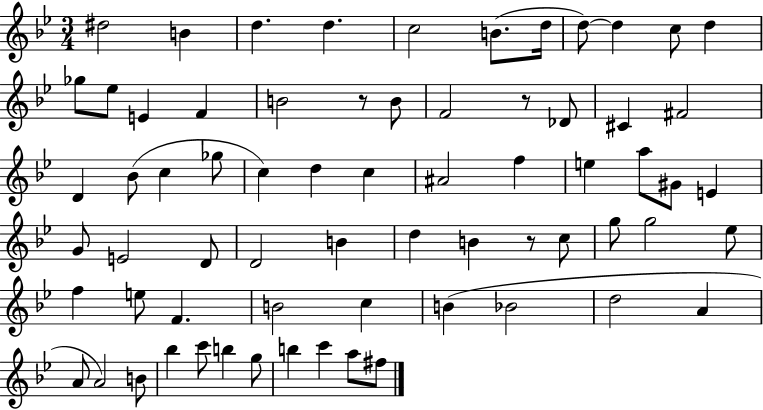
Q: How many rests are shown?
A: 3